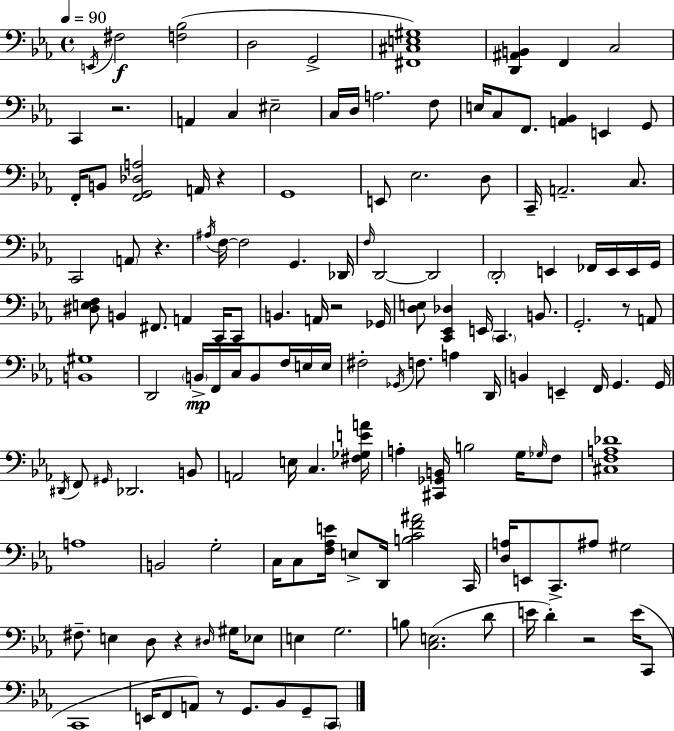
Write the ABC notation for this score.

X:1
T:
M:C
L:1/8
Q:1/4=90
K:Cm clef=bass
{/=E,,/2} !f!^F,4 ([=F,B,]4 | D,4 !accent!G,,4 | [^F,,^C,=E,^G,]8) | [D,,^A,,=B,,]2 F,,2 C,4 |
C,,2 z6 | =A,,2 C,2 !tenuto!^E,4 | C,/2 D,/2 =A,6 F, | =E,/2 C, F,,3/2 [=A,,B,,]2 =E,,2 G,, |
.F,,/2 =B,, [F,,G,,_D,=A,]4 =A,,/2 z2 | G,,8 | =E,, _E,6 D, | !tenuto!C,,/2 !tenuto!=A,,6 C,3/2 |
C,,4 =A,, z3 | {/^A,/2} F,/2- F,4 G,,3 _D,,/2 | {F,/2} D,,4- D,,4 | .D,,4 =E,,2 _F,,/2 =E,,/2 =E,,/2 G,,/2 |
[^D,=E,F,] =B,,2 ^F,,3/2 =A,,2 C,,/2 C,, | =B,,3 =A,,/2 z4 _G,,/2 | [D,=E,] [C,,_E,,_D,]2 =E,,/2 C,,3 =B,,3/2 | .G,,6 z =A,, |
[=B,,^G,]8 | D,,4 !mp!!accent!=B,,/2 F,,/2 C,/2 =B,, F,/2 =E,/2 =E,/2 | .^F,4 {/_G,,/2} =F,3/2 =A,2 D,,/2 | =B,,2 !tenuto!=E,,2 F,,/2 G,,3 G,,/2 |
{/^D,,/2} F,, {^G,,/2} _D,,6 =B,, | =A,,4 =E,/2 C,3 [^F,_G,=E=A]/2 | .=A,2 [^C,,_G,,=B,,]/2 =B,4 =G,/2 {_G,/2} F, | [^C,F,=A,_D]8 |
=A,8 | =B,,4 .G,4 | C,/2 C, [F,A,=E]/2 !accent!=E, D,,/2 [=B,CF^A]4 C,,/2 | [D,=A,]/2 =E,, !accent!C,,3/2 ^A, ^G,4 |
!tenuto!^F,3/2 =E,2 D, z2 {^D,/2} ^G,/2 _E, | =E,2 G,6 | =B, ([C,=E,]6 D | =E/2 .D2) z4 (=E/2 C,, |
C,,8 | =E,,/2 F,, =A,,) z G,,3/2 B,, !tenuto!G,, C,, |]